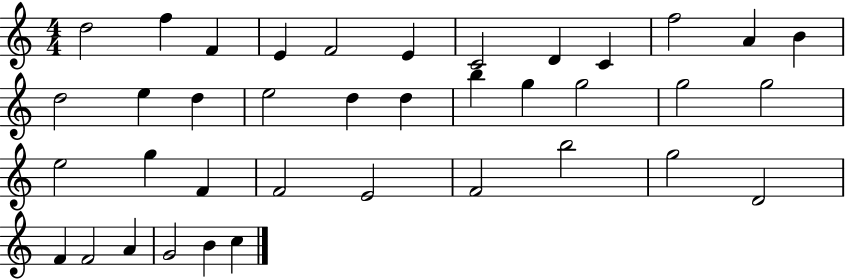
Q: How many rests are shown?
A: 0